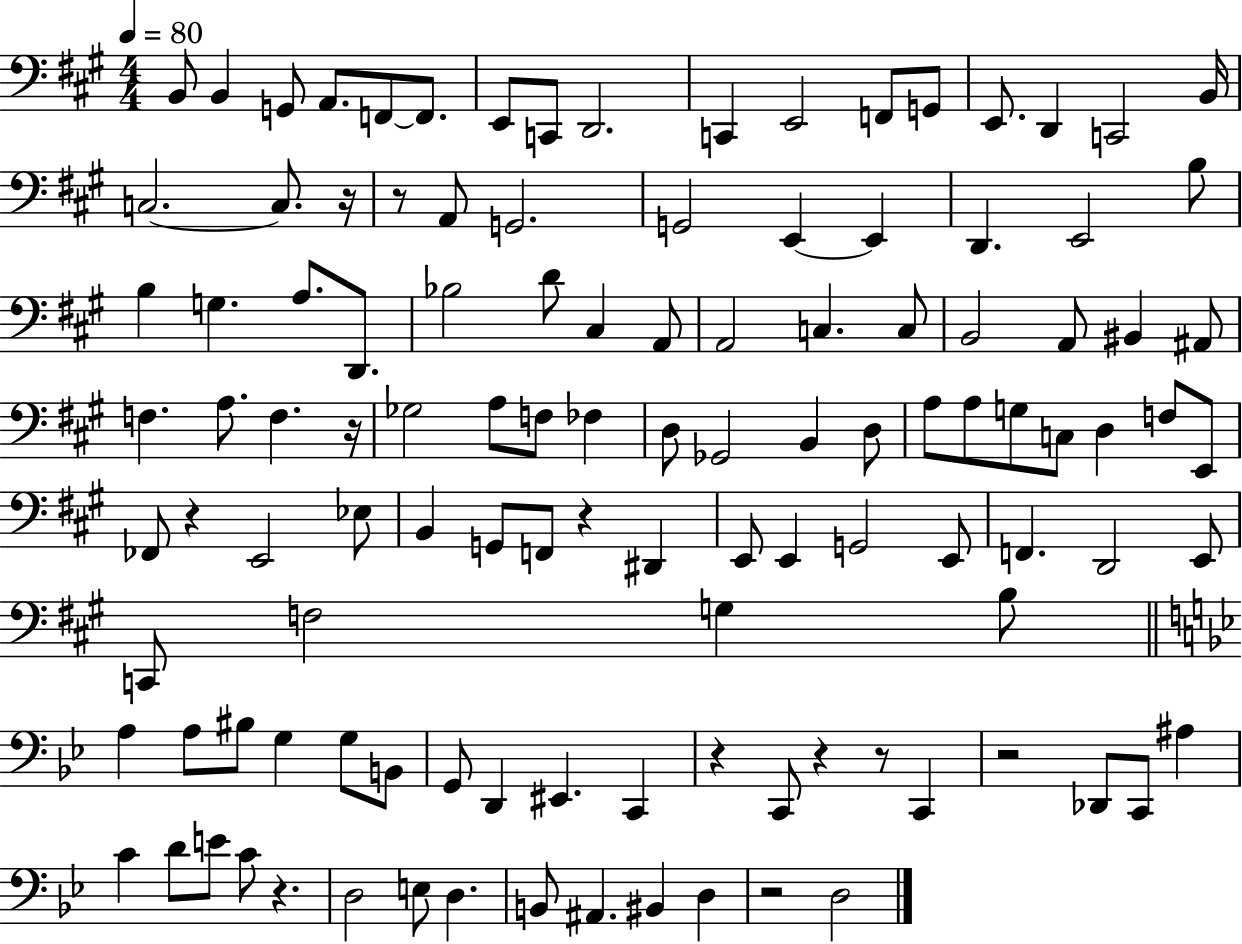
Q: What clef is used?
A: bass